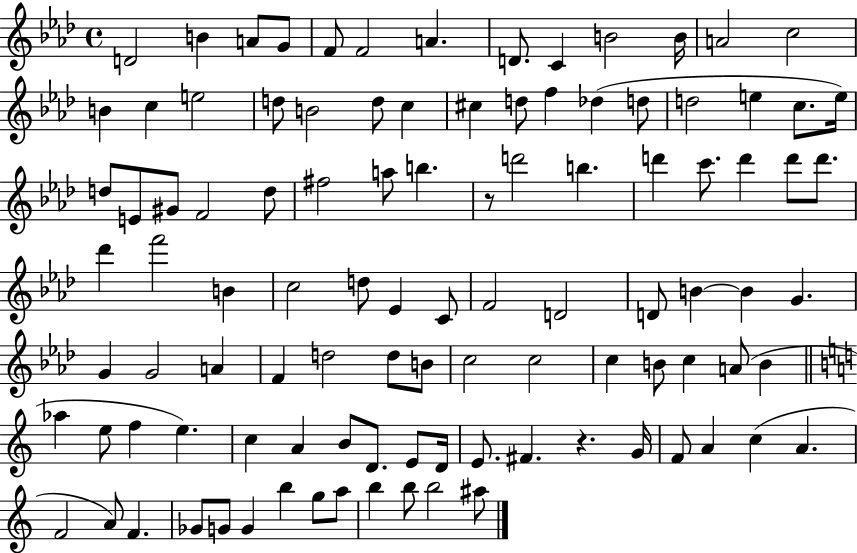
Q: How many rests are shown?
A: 2